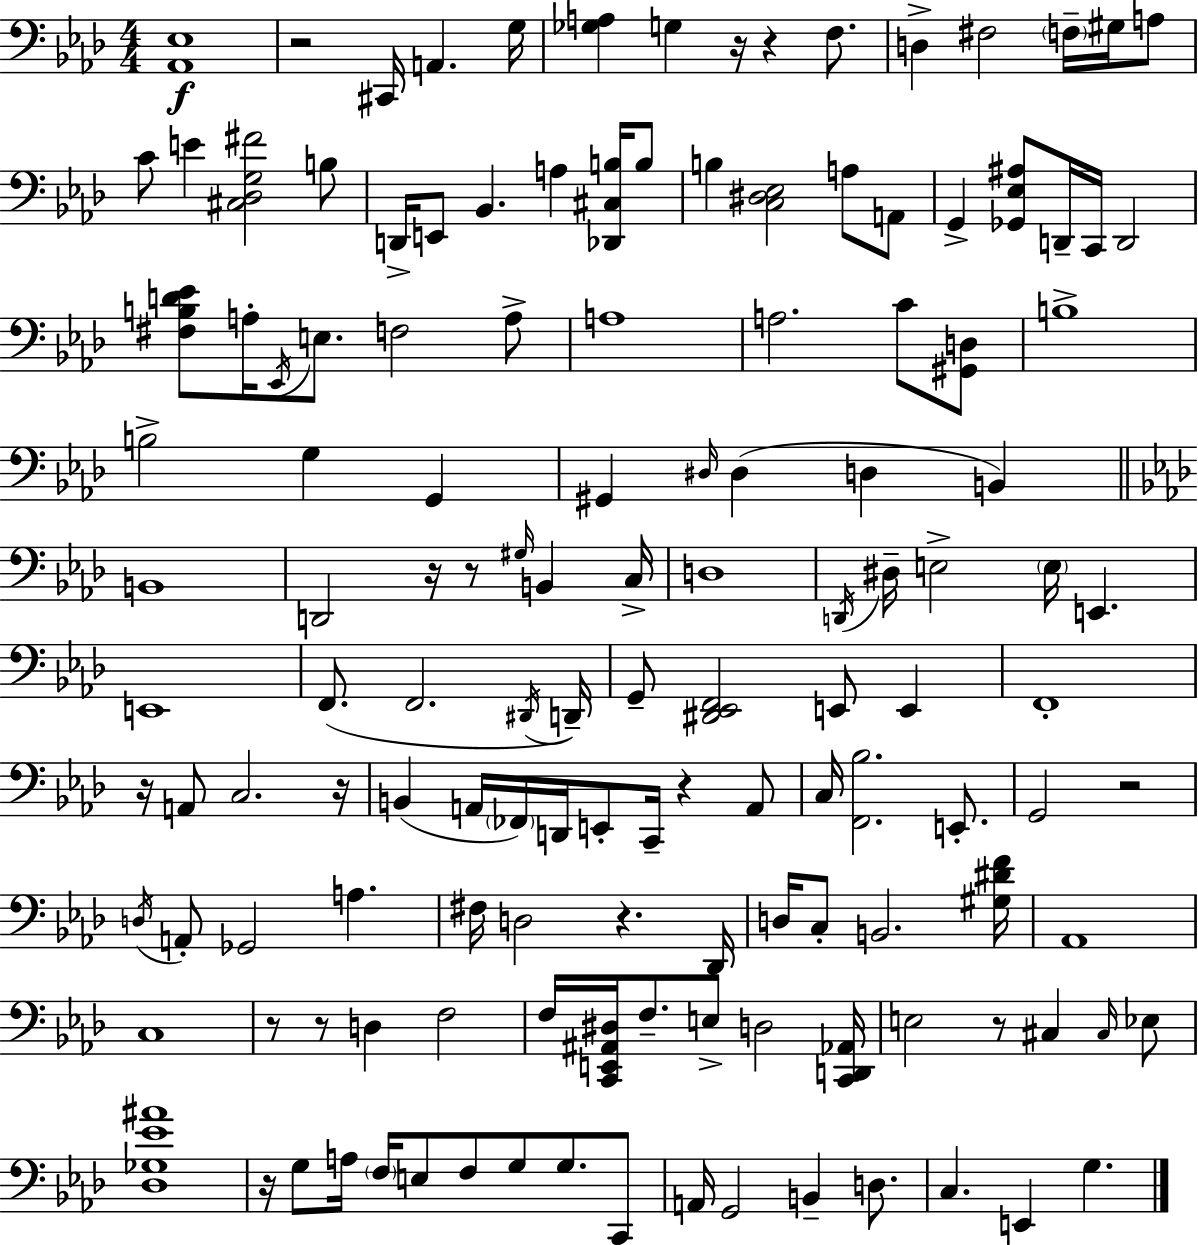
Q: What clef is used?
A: bass